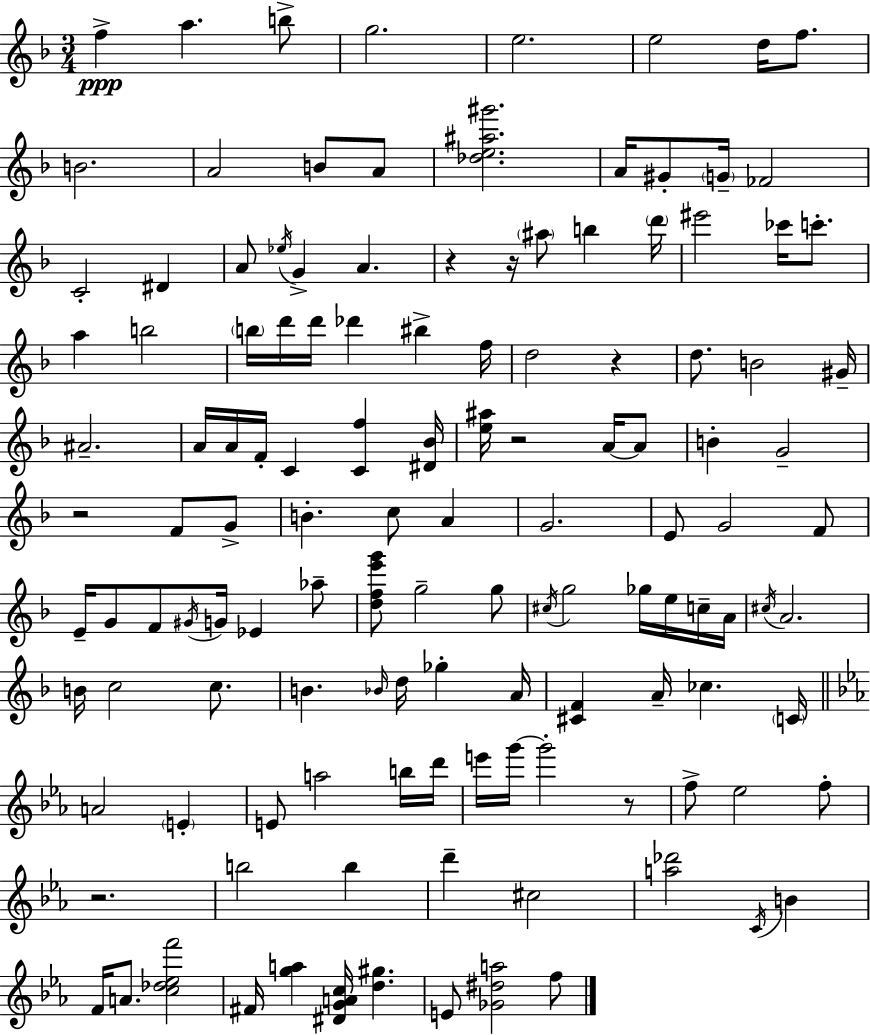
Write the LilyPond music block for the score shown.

{
  \clef treble
  \numericTimeSignature
  \time 3/4
  \key f \major
  f''4->\ppp a''4. b''8-> | g''2. | e''2. | e''2 d''16 f''8. | \break b'2. | a'2 b'8 a'8 | <des'' e'' ais'' gis'''>2. | a'16 gis'8-. \parenthesize g'16-- fes'2 | \break c'2-. dis'4 | a'8 \acciaccatura { ees''16 } g'4-> a'4. | r4 r16 \parenthesize ais''8 b''4 \parenthesize d'''16 | eis'''2 ces'''16 c'''8.-. | \break a''4 b''2 | \parenthesize b''16 d'''16 d'''16 des'''4 bis''4-> f''16 | d''2 r4 | d''8. b'2 gis'16-- | \break ais'2.-- | a'16 a'16 f'16-. c'4 <c' f''>4 <dis' bes'>16 | <e'' ais''>16 r2 a'16~ a'8 | b'4-. g'2-- | \break r2 f'8 g'8-> | b'4.-. c''8 a'4 | g'2. | e'8 g'2 f'8 | \break e'16-- g'8 f'8 \acciaccatura { gis'16 } g'16 ees'4 aes''8-- | <d'' f'' e''' g'''>8 g''2-- g''8 | \acciaccatura { cis''16 } g''2 ges''16 e''16 c''16-- a'16 | \acciaccatura { cis''16 } a'2. | \break b'16 c''2 c''8. | b'4. \grace { bes'16 } d''16 ges''4-. a'16 | <cis' f'>4 a'16-- ces''4. \parenthesize c'16 | \bar "||" \break \key ees \major a'2 \parenthesize e'4-. | e'8 a''2 b''16 d'''16 | e'''16 g'''16~ g'''2-. r8 | f''8-> ees''2 f''8-. | \break r2. | b''2 b''4 | d'''4-- cis''2 | <a'' des'''>2 \acciaccatura { c'16 } b'4 | \break f'16 a'8. <c'' des'' ees'' f'''>2 | fis'16 <g'' a''>4 <dis' g' a' c''>16 <d'' gis''>4. | e'8 <ges' dis'' a''>2 f''8 | \bar "|."
}